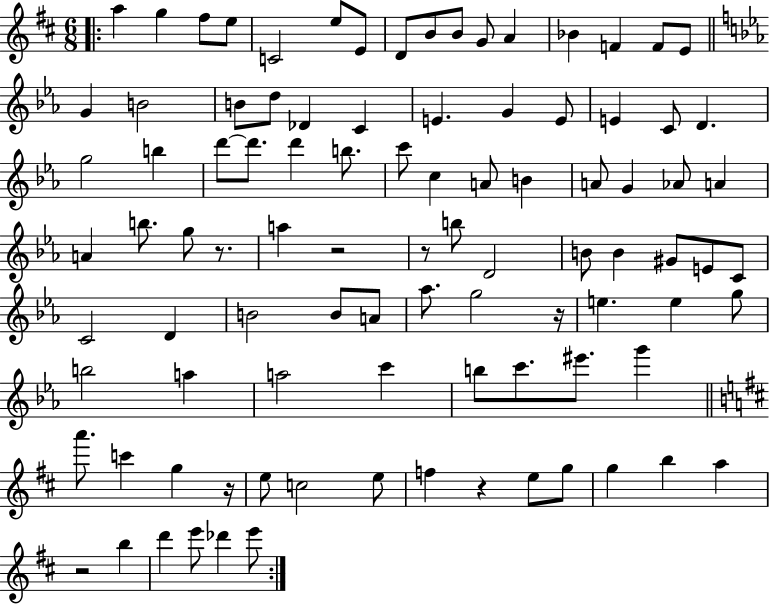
A5/q G5/q F#5/e E5/e C4/h E5/e E4/e D4/e B4/e B4/e G4/e A4/q Bb4/q F4/q F4/e E4/e G4/q B4/h B4/e D5/e Db4/q C4/q E4/q. G4/q E4/e E4/q C4/e D4/q. G5/h B5/q D6/e D6/e. D6/q B5/e. C6/e C5/q A4/e B4/q A4/e G4/q Ab4/e A4/q A4/q B5/e. G5/e R/e. A5/q R/h R/e B5/e D4/h B4/e B4/q G#4/e E4/e C4/e C4/h D4/q B4/h B4/e A4/e Ab5/e. G5/h R/s E5/q. E5/q G5/e B5/h A5/q A5/h C6/q B5/e C6/e. E#6/e. G6/q A6/e. C6/q G5/q R/s E5/e C5/h E5/e F5/q R/q E5/e G5/e G5/q B5/q A5/q R/h B5/q D6/q E6/e Db6/q E6/e